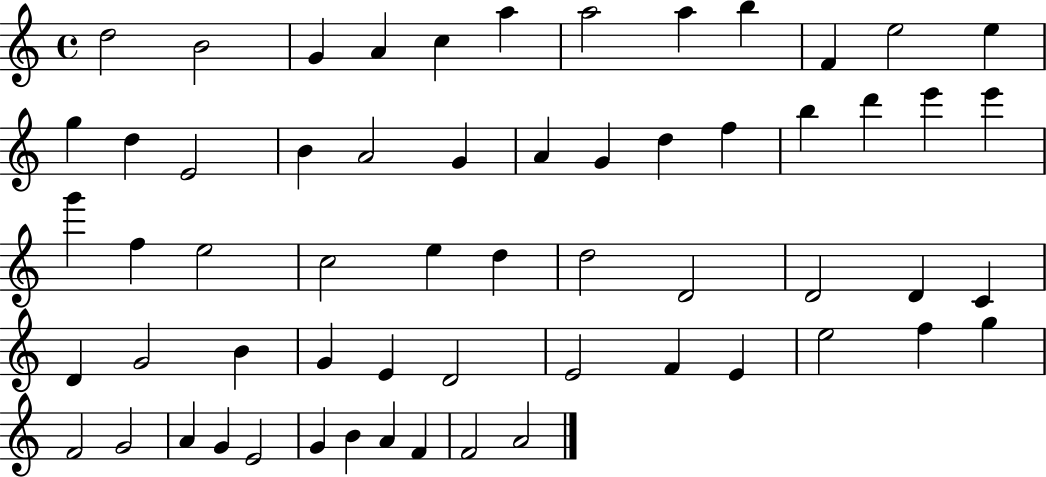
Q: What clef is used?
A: treble